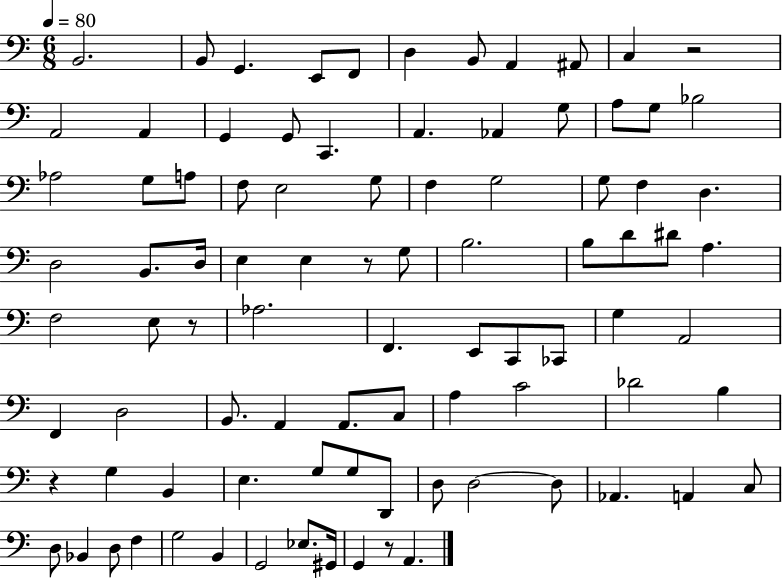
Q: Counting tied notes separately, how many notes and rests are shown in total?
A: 90